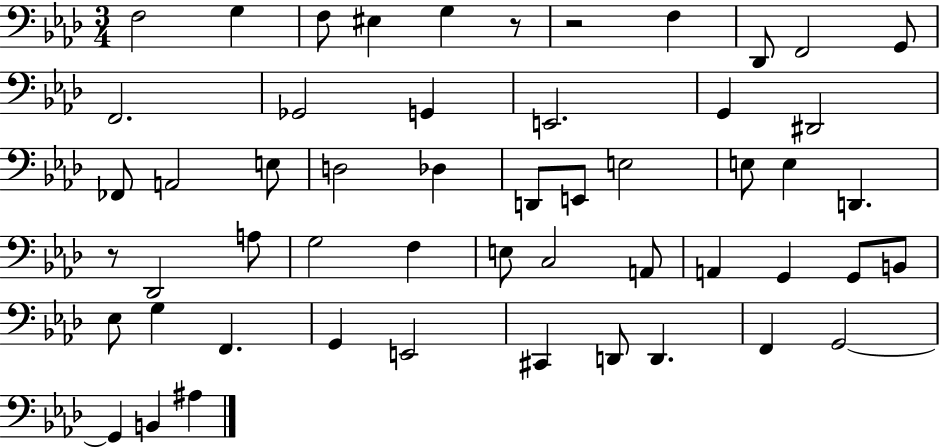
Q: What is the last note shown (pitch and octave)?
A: A#3